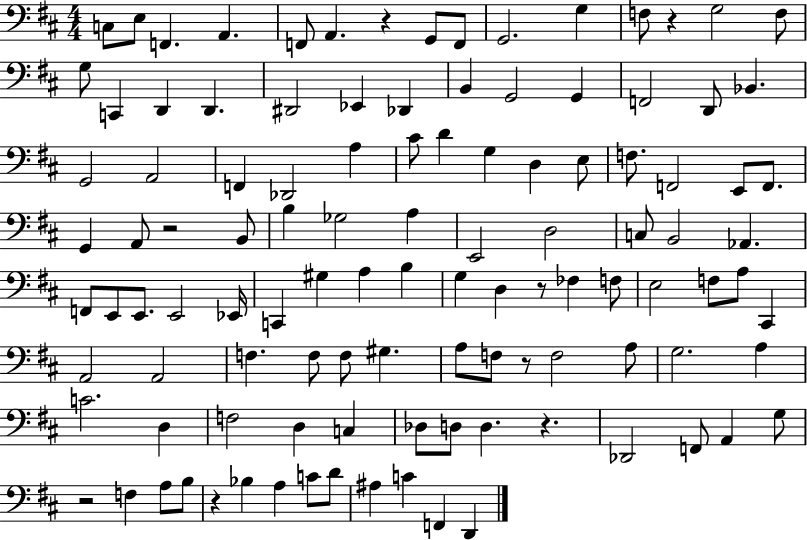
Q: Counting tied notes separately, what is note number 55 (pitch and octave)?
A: E2